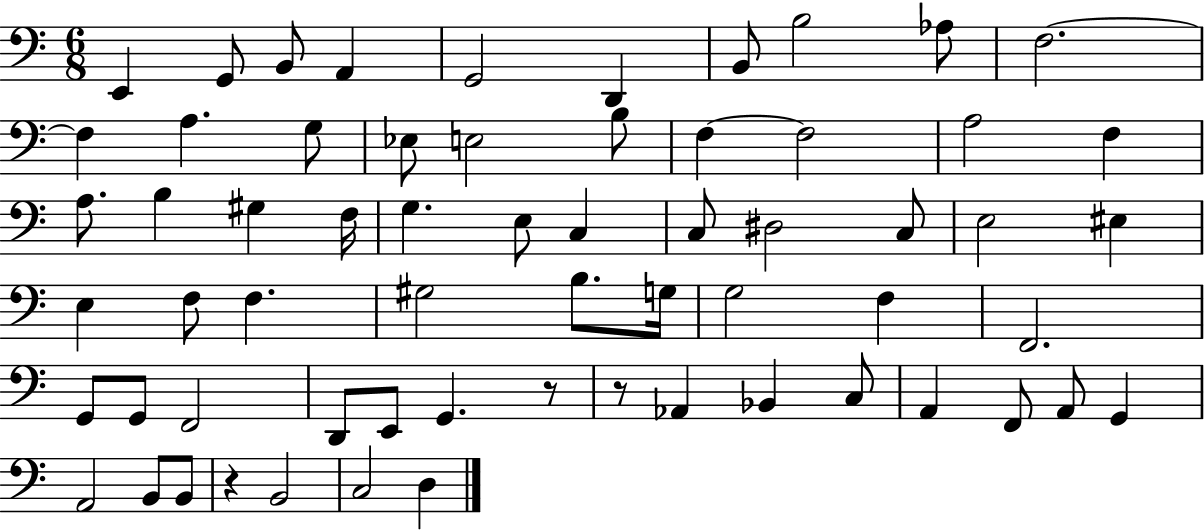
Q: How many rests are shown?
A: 3